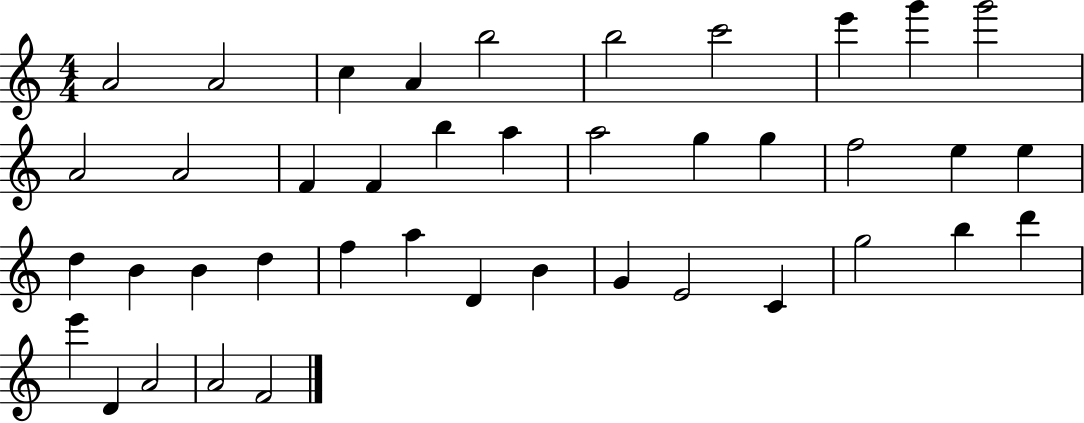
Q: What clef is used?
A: treble